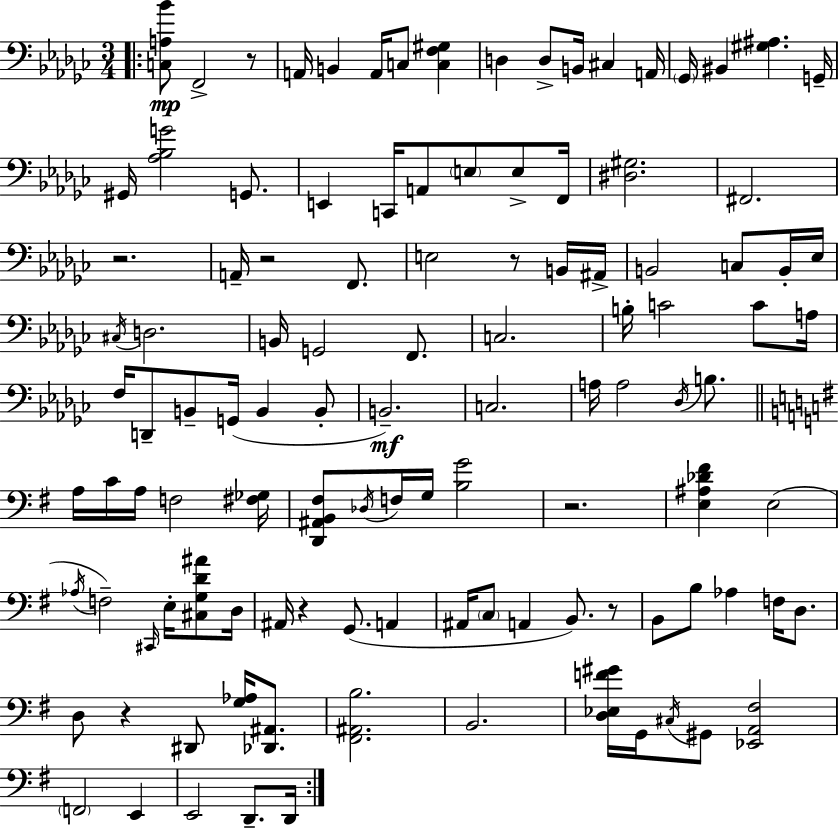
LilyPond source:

{
  \clef bass
  \numericTimeSignature
  \time 3/4
  \key ees \minor
  \repeat volta 2 { \bar ".|:" <c a bes'>8\mp f,2-> r8 | a,16 b,4 a,16 c8 <c f gis>4 | d4 d8-> b,16 cis4 a,16 | \parenthesize ges,16 bis,4 <gis ais>4. g,16-- | \break gis,16 <aes bes g'>2 g,8. | e,4 c,16 a,8 \parenthesize e8 e8-> f,16 | <dis gis>2. | fis,2. | \break r2. | a,16-- r2 f,8. | e2 r8 b,16 ais,16-> | b,2 c8 b,16-. ees16 | \break \acciaccatura { cis16 } d2. | b,16 g,2 f,8. | c2. | b16-. c'2 c'8 a16 | \break f16 d,8-- b,8-- g,16( b,4 b,8-. | b,2.--\mf) | c2. | a16 a2 \acciaccatura { des16 } b8. | \break \bar "||" \break \key g \major a16 c'16 a16 f2 <fis ges>16 | <d, ais, b, fis>8 \acciaccatura { des16 } f16 g16 <b g'>2 | r2. | <e ais des' fis'>4 e2( | \break \acciaccatura { aes16 } f2--) \grace { cis,16 } e16-. <cis g d' ais'>8 d16 | ais,16 r4 g,8.( a,4 | ais,16 \parenthesize c8 a,4 b,8.) r8 | b,8 b8 aes4 f16 d8. | \break d8 r4 dis,8 <g aes>16 <des, ais,>8. | <fis, ais, b>2. | b,2. | <d ees f' gis'>16 g,16 \acciaccatura { cis16 } gis,8 <ees, a, fis>2 | \break \parenthesize f,2 e,4 | e,2 d,8.-- d,16 | }
}